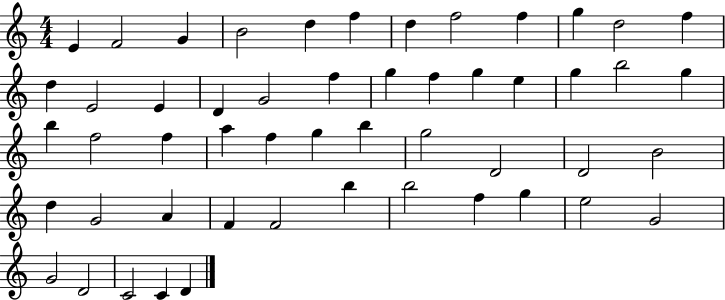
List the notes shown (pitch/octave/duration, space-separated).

E4/q F4/h G4/q B4/h D5/q F5/q D5/q F5/h F5/q G5/q D5/h F5/q D5/q E4/h E4/q D4/q G4/h F5/q G5/q F5/q G5/q E5/q G5/q B5/h G5/q B5/q F5/h F5/q A5/q F5/q G5/q B5/q G5/h D4/h D4/h B4/h D5/q G4/h A4/q F4/q F4/h B5/q B5/h F5/q G5/q E5/h G4/h G4/h D4/h C4/h C4/q D4/q